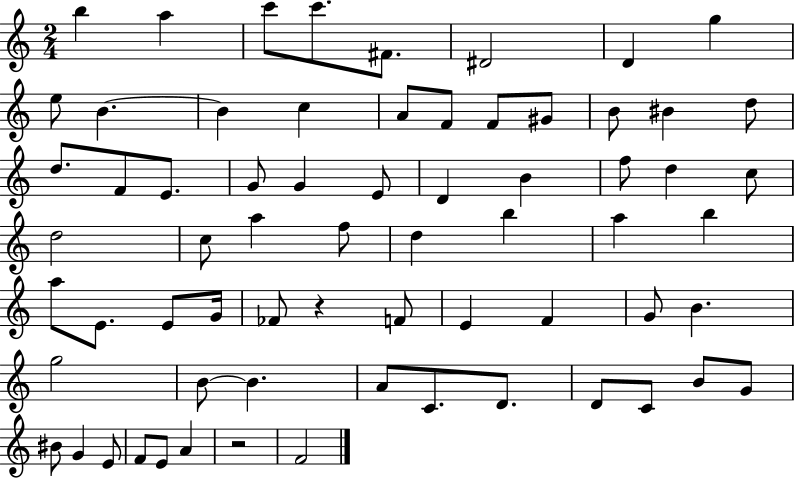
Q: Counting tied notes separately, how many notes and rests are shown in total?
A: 67